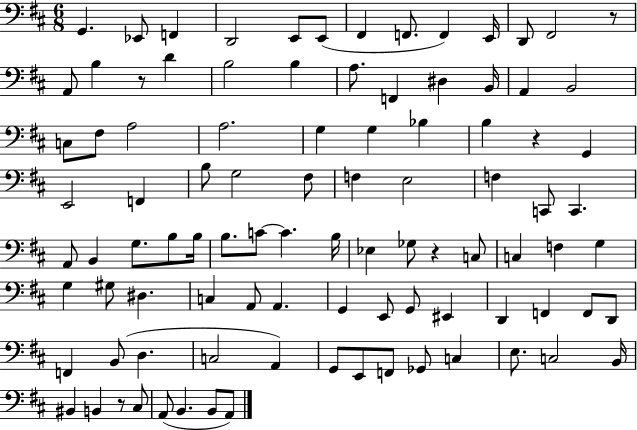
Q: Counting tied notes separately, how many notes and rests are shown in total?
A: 96